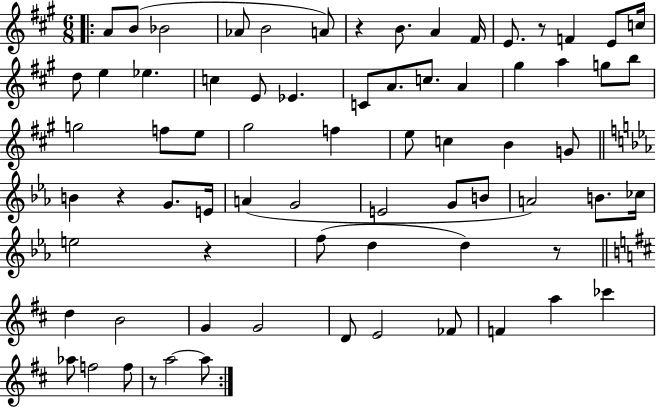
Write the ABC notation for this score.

X:1
T:
M:6/8
L:1/8
K:A
|: A (B _B4 | _A B4 =A) | z2 B3/2 A2 F/2 | E3/2 z =F2 E =c/2 |
d e2 _e3 | =c2 E _E3 | =C A3/2 =c3/2 A2 | g2 a2 =g b |
=g4 =f e | g4 =f2 | e =c2 B2 =G ||
K:Eb
=B2 z2 G3/2 =E/2 | (=A2 G4 | =E4 G =B | =A4) =B3/2 _c/2 |
=e4 z2 | (f d2 d2) z ||
K:D
d2 B4 | G2 G4 | D E4 _F | =F2 a2 _c'2 |
_a =f4 =f | z a4- a :|